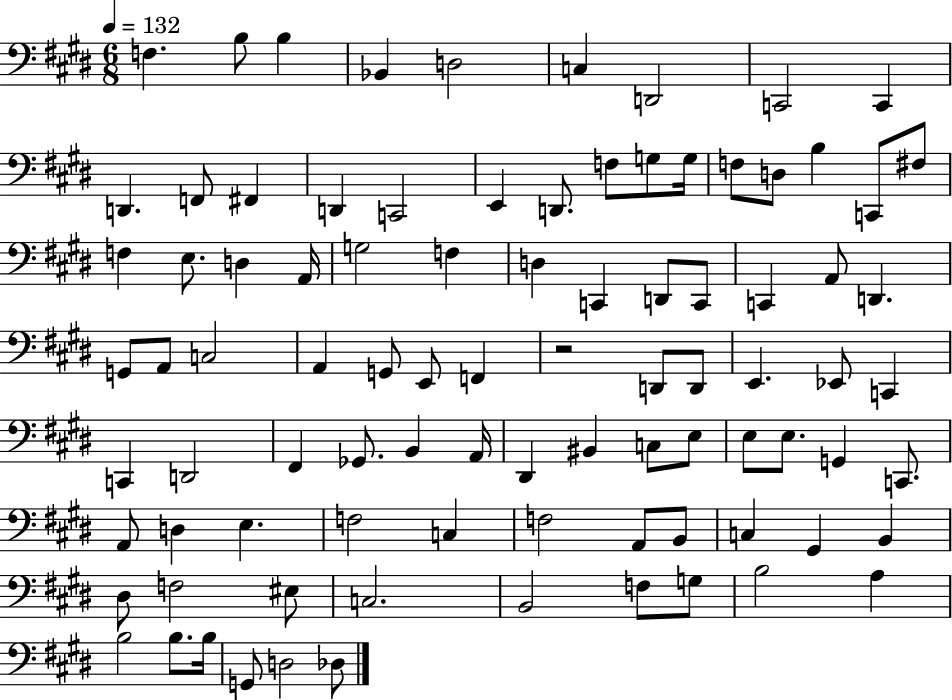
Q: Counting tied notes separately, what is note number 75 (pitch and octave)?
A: D#3